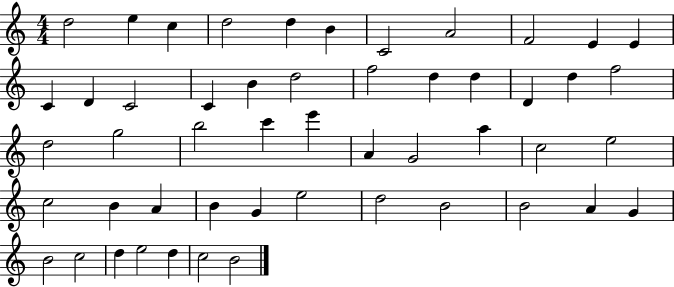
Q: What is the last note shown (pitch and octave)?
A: B4